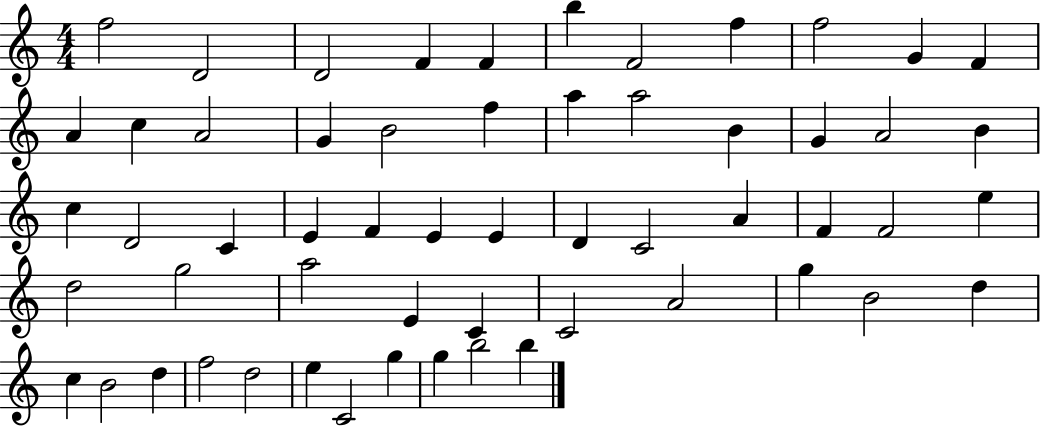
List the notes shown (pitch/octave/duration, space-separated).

F5/h D4/h D4/h F4/q F4/q B5/q F4/h F5/q F5/h G4/q F4/q A4/q C5/q A4/h G4/q B4/h F5/q A5/q A5/h B4/q G4/q A4/h B4/q C5/q D4/h C4/q E4/q F4/q E4/q E4/q D4/q C4/h A4/q F4/q F4/h E5/q D5/h G5/h A5/h E4/q C4/q C4/h A4/h G5/q B4/h D5/q C5/q B4/h D5/q F5/h D5/h E5/q C4/h G5/q G5/q B5/h B5/q